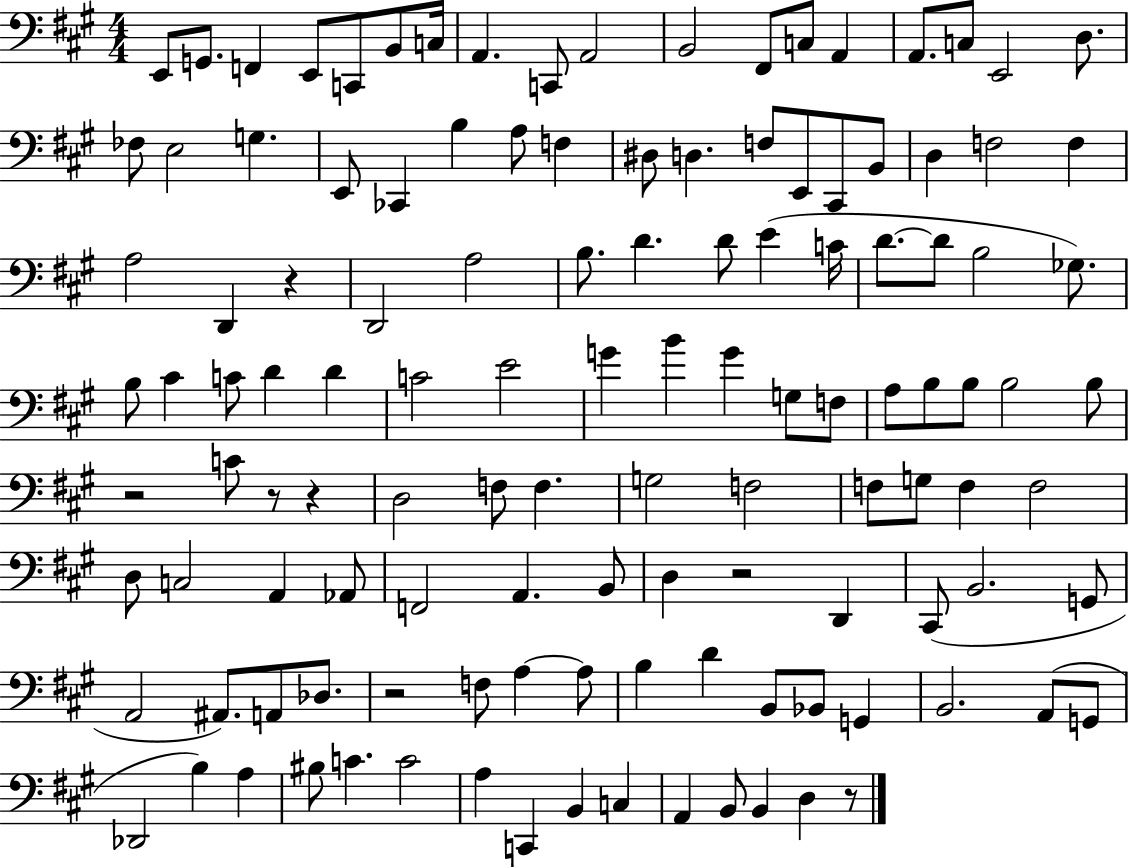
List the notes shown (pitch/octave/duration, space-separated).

E2/e G2/e. F2/q E2/e C2/e B2/e C3/s A2/q. C2/e A2/h B2/h F#2/e C3/e A2/q A2/e. C3/e E2/h D3/e. Fb3/e E3/h G3/q. E2/e Cb2/q B3/q A3/e F3/q D#3/e D3/q. F3/e E2/e C#2/e B2/e D3/q F3/h F3/q A3/h D2/q R/q D2/h A3/h B3/e. D4/q. D4/e E4/q C4/s D4/e. D4/e B3/h Gb3/e. B3/e C#4/q C4/e D4/q D4/q C4/h E4/h G4/q B4/q G4/q G3/e F3/e A3/e B3/e B3/e B3/h B3/e R/h C4/e R/e R/q D3/h F3/e F3/q. G3/h F3/h F3/e G3/e F3/q F3/h D3/e C3/h A2/q Ab2/e F2/h A2/q. B2/e D3/q R/h D2/q C#2/e B2/h. G2/e A2/h A#2/e. A2/e Db3/e. R/h F3/e A3/q A3/e B3/q D4/q B2/e Bb2/e G2/q B2/h. A2/e G2/e Db2/h B3/q A3/q B#3/e C4/q. C4/h A3/q C2/q B2/q C3/q A2/q B2/e B2/q D3/q R/e